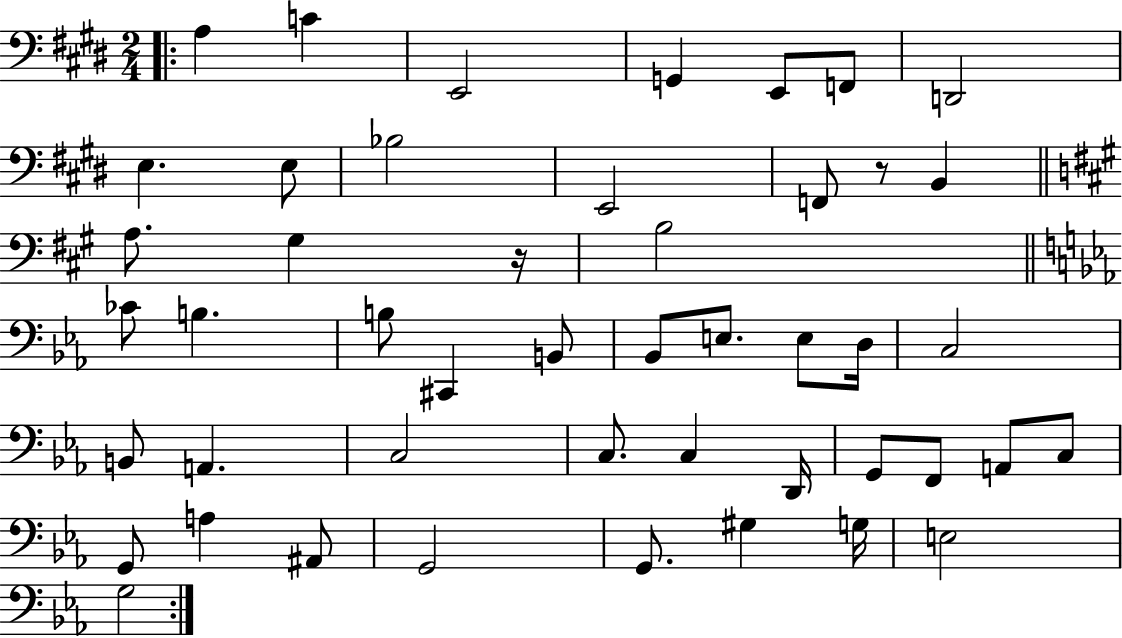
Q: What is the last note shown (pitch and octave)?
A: G3